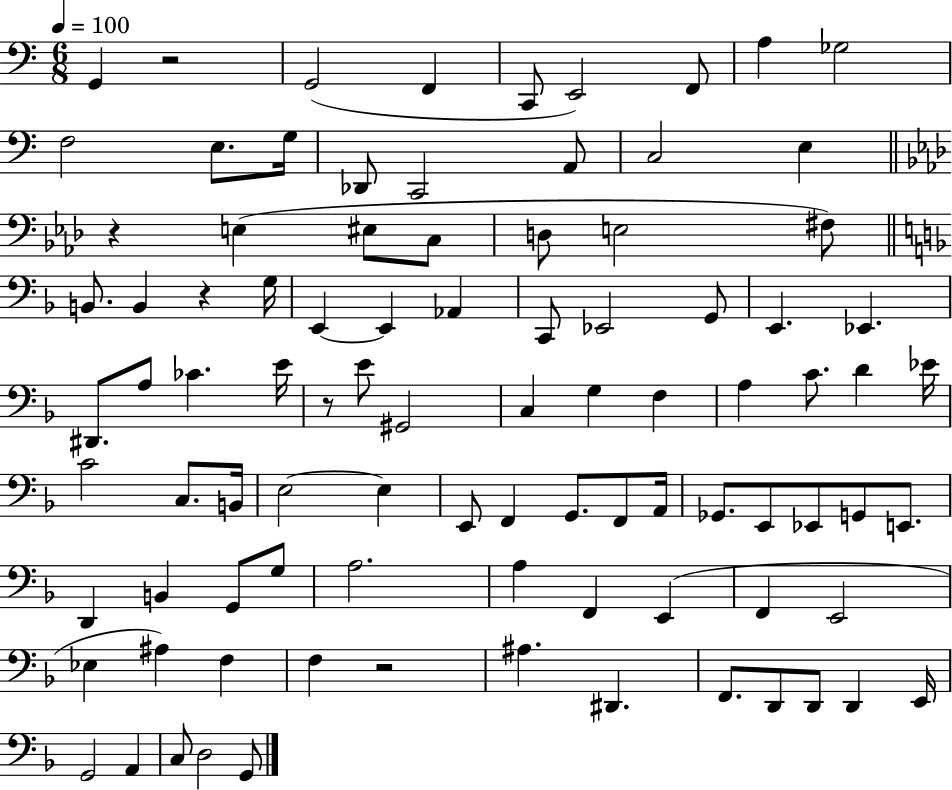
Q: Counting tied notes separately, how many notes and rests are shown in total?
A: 92